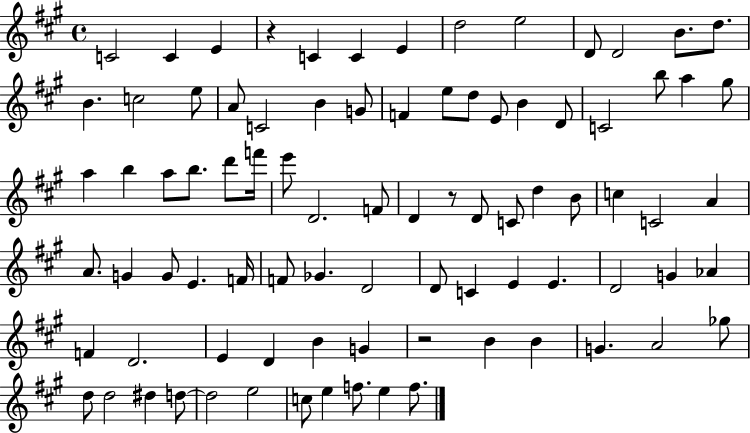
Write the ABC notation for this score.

X:1
T:
M:C
L:1/8
K:A
=C4 =C2 E2 | z2 =C2 =C2 E2 | d4 e4 | D D4 B3/2 d3/2 |
B3 =c4 e | A =C4 B2 =G | =F2 e d E B2 D | =C4 b a2 g |
a2 b2 a b3/2 d' =f'/2 | e' D6 =F | D2 z D =C d2 B | =c2 =C4 A2 |
A3/2 =G2 =G E3 =F/2 | =F _G3 D4 | D =C2 E2 E3 | D4 =G2 _A2 |
=F2 D6 | E2 D2 B2 =G2 | z4 B2 B2 | =G3 A4 _g |
d d4 ^d2 =d- | d4 e4 | =c e2 =f3/2 e2 =f3/2 |]